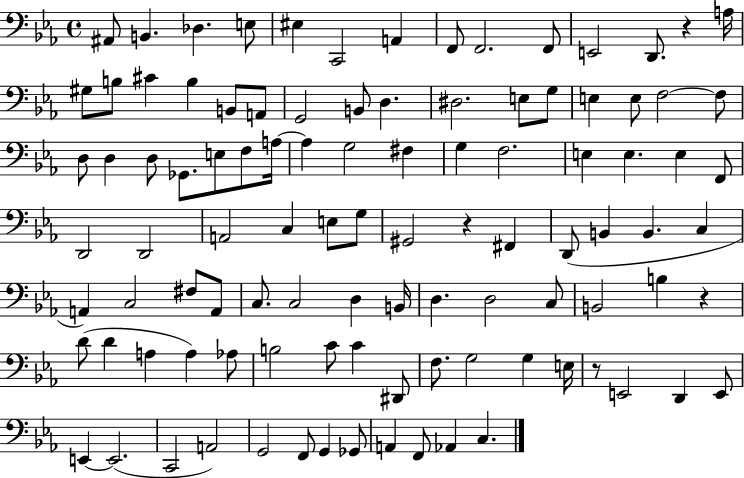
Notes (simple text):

A#2/e B2/q. Db3/q. E3/e E#3/q C2/h A2/q F2/e F2/h. F2/e E2/h D2/e. R/q A3/s G#3/e B3/e C#4/q B3/q B2/e A2/e G2/h B2/e D3/q. D#3/h. E3/e G3/e E3/q E3/e F3/h F3/e D3/e D3/q D3/e Gb2/e. E3/e F3/e A3/s A3/q G3/h F#3/q G3/q F3/h. E3/q E3/q. E3/q F2/e D2/h D2/h A2/h C3/q E3/e G3/e G#2/h R/q F#2/q D2/e B2/q B2/q. C3/q A2/q C3/h F#3/e A2/e C3/e. C3/h D3/q B2/s D3/q. D3/h C3/e B2/h B3/q R/q D4/e D4/q A3/q A3/q Ab3/e B3/h C4/e C4/q D#2/e F3/e. G3/h G3/q E3/s R/e E2/h D2/q E2/e E2/q E2/h. C2/h A2/h G2/h F2/e G2/q Gb2/e A2/q F2/e Ab2/q C3/q.